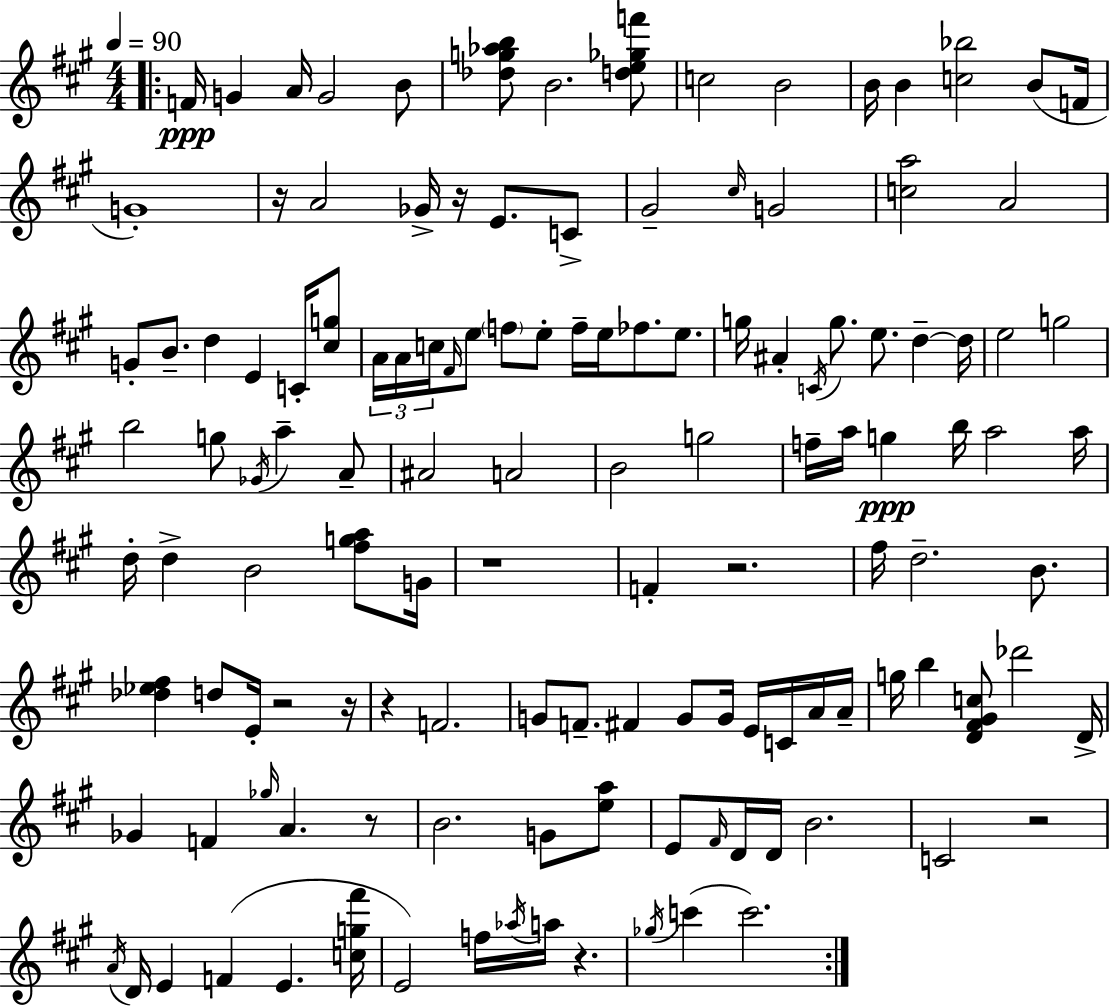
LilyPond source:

{
  \clef treble
  \numericTimeSignature
  \time 4/4
  \key a \major
  \tempo 4 = 90
  \repeat volta 2 { \bar ".|:" f'16\ppp g'4 a'16 g'2 b'8 | <des'' g'' aes'' b''>8 b'2. <d'' e'' ges'' f'''>8 | c''2 b'2 | b'16 b'4 <c'' bes''>2 b'8( f'16 | \break g'1-.) | r16 a'2 ges'16-> r16 e'8. c'8-> | gis'2-- \grace { cis''16 } g'2 | <c'' a''>2 a'2 | \break g'8-. b'8.-- d''4 e'4 c'16-. <cis'' g''>8 | \tuplet 3/2 { a'16 a'16 c''16 } \grace { fis'16 } e''8 \parenthesize f''8 e''8-. f''16-- e''16 fes''8. e''8. | g''16 ais'4-. \acciaccatura { c'16 } g''8. e''8. d''4--~ d''16 | e''2 g''2 | \break b''2 g''8 \acciaccatura { ges'16 } a''4-- a'8-- | ais'2 a'2 | b'2 g''2 | f''16-- a''16 g''4\ppp b''16 a''2 a''16 | \break d''16-. d''4-> b'2 <fis'' g'' a''>8 g'16 | r1 | f'4-. r2. | fis''16 d''2.-- b'8. | \break <des'' ees'' fis''>4 d''8 e'16-. r2 r16 | r4 f'2. | g'8 f'8.-- fis'4 g'8 g'16 e'16 c'16 a'16 a'16-- | g''16 b''4 <d' fis' gis' c''>8 des'''2 d'16-> | \break ges'4 f'4 \grace { ges''16 } a'4. r8 | b'2. g'8 <e'' a''>8 | e'8 \grace { fis'16 } d'16 d'16 b'2. | c'2 r2 | \break \acciaccatura { a'16 } d'16 e'4 f'4( e'4. <c'' g'' fis'''>16 | e'2) f''16 \acciaccatura { aes''16 } a''16 r4. | \acciaccatura { ges''16 }( c'''4 c'''2.) | }
}